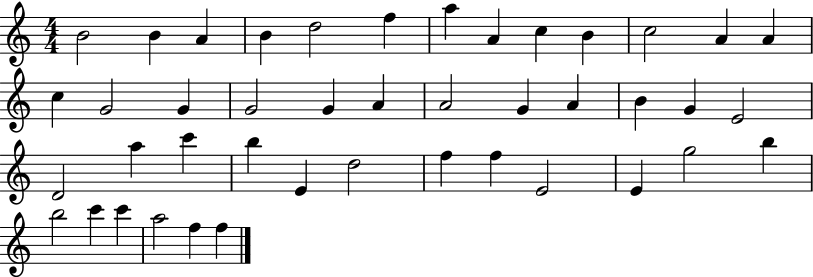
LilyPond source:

{
  \clef treble
  \numericTimeSignature
  \time 4/4
  \key c \major
  b'2 b'4 a'4 | b'4 d''2 f''4 | a''4 a'4 c''4 b'4 | c''2 a'4 a'4 | \break c''4 g'2 g'4 | g'2 g'4 a'4 | a'2 g'4 a'4 | b'4 g'4 e'2 | \break d'2 a''4 c'''4 | b''4 e'4 d''2 | f''4 f''4 e'2 | e'4 g''2 b''4 | \break b''2 c'''4 c'''4 | a''2 f''4 f''4 | \bar "|."
}